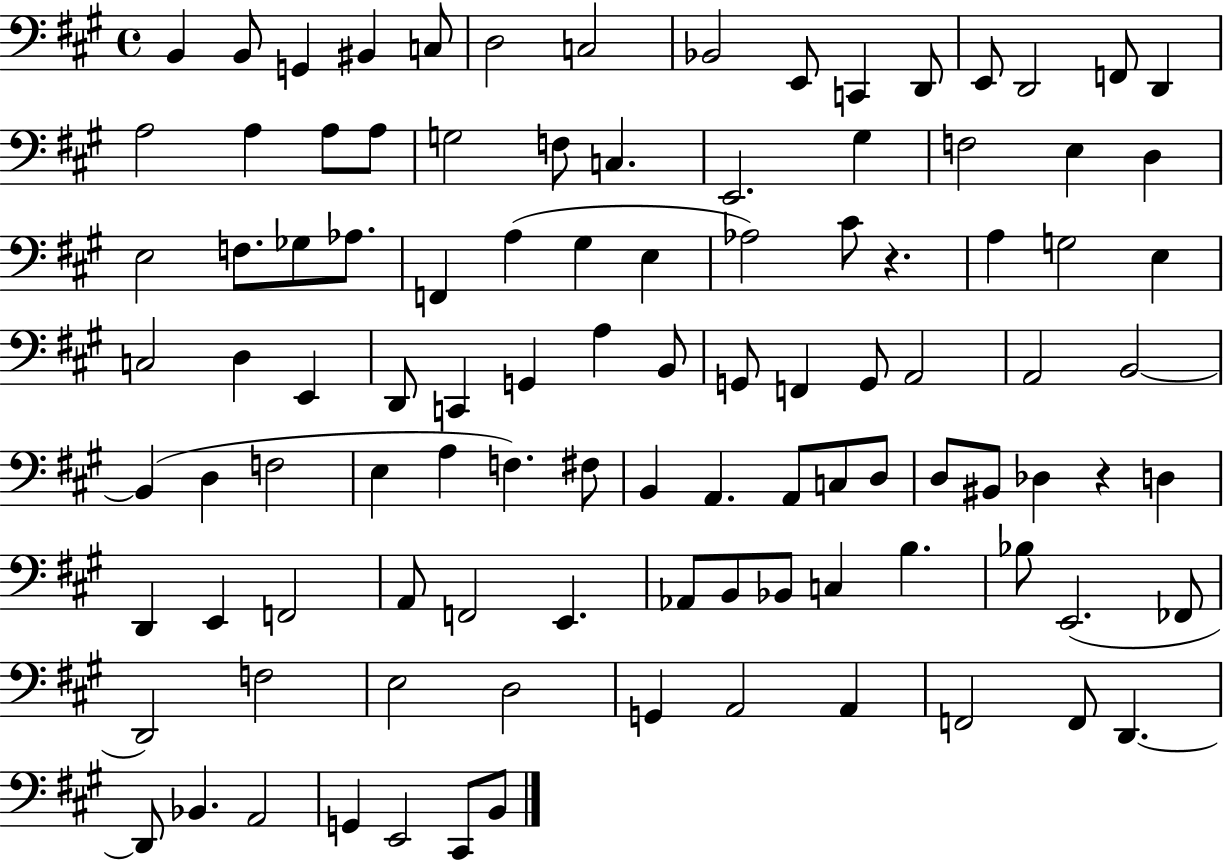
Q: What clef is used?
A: bass